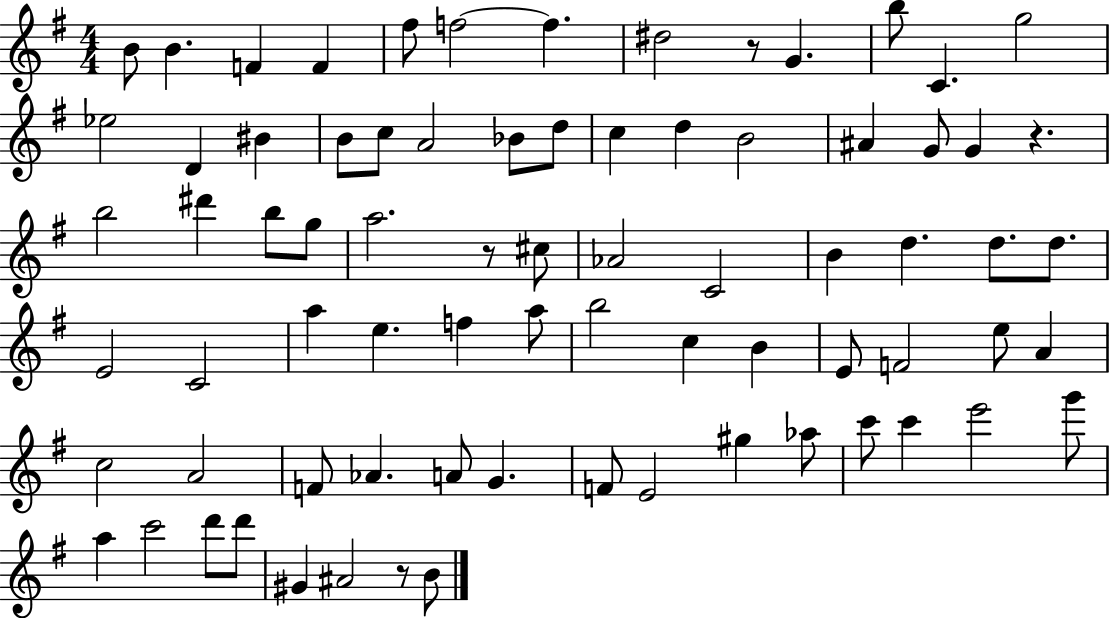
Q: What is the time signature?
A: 4/4